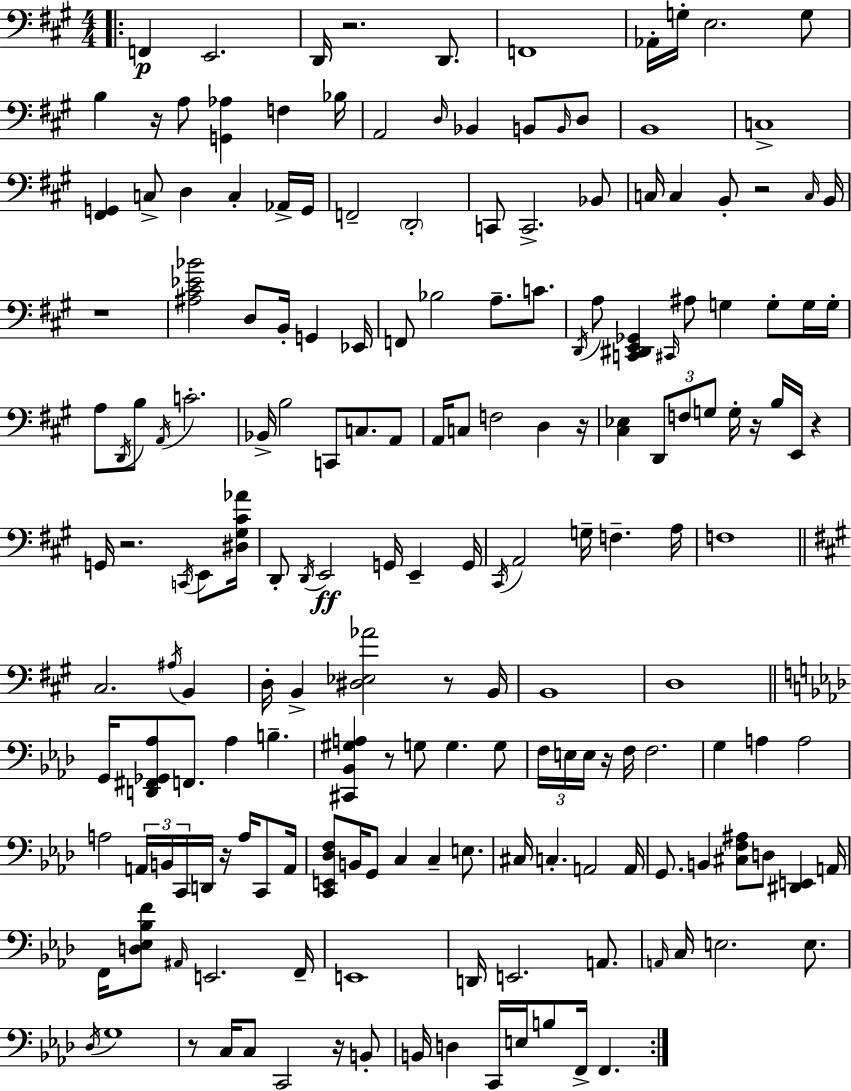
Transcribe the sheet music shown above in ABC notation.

X:1
T:
M:4/4
L:1/8
K:A clef=bass
|: !p!=F,,2 E,,6 | D,,/2 z6 D,,3/2 | =F,,8 | ._A,,/2 .=G,/2 E,6 =G, |
B,2 z/2 A, [=G,,_A,]2 =F,2 _B,/2 | A,,4 {D,/2} _B,,2 =B,, {=B,,/2} D, | B,,8 | !accent!=C,8 |
[F,,=G,,]2 !accent!=C, D,2 .=C,2 !accent!_A,,/2 =G,,/2 | !tenuto!=F,,4 .D,,4 | =C,, !accent!=C,,6 _B,, | =C,/2 =C,2 .B,, z4 {=C,/2} B,,/2 |
z8 | [^A,C_E_B]4 D, .=B,,/2 =G,,2 _E,,/2 | =F,, _B,4 !tenuto!A,3/2 =C3/2 | {/D,,/2} A, [=C,,^D,,E,,_G,,]2 {^C,,/2} ^A, =G,2 .=G, =G,/2 .=G,/2 |
A, {/D,,/2} B, {/A,,/2} .=C6 | !accent!_B,,/2 =B,4 =C,, =C,3/2 A,, | A,,/2 =C, =F,4 D,2 z/2 | [C,_E,]2 (3D,, =F, =G, .=G,/2 z/2 B,/2 =E,,/2 z2 |
=G,,/2 z6 {/=C,,/2} E,, [^D,^G,^C_A]/2 | .D,, {/D,,/2} !ff!E,,4 =G,,/2 !tenuto!E,,2 =G,,/2 | {/C,,/2} A,,4 !tenuto!=G,/2 !tenuto!=F,3 A,/2 | =F,8 ||
K:A clef=bass
C,6 {/^A,/2} B,,2 | .D,/2 !accent!B,,2 [^D,_E,_A]4 z B,,/2 | B,,8 | D,8 ||
K:Ab clef=bass
G,,/2 [=D,,^F,,_G,,A,] =F,,3/2 A,2 !tenuto!=B,3 | [^C,,B,,^G,=A,]2 z =G, =G,3 =G, | (3F,/2 =E,/2 =E,/2 z/2 F,/2 F,6 | G,2 =A,2 =A,4 |
=A,4 (3=A,,/2 =B,,/2 C,,/2 =D,,/2 z/2 =A,/2 C,, =A,,/2 | [C,,=E,,D,F,] =B,,/2 G,, C,2 !tenuto!C,2 =E,3/2 | ^C,/2 .=C,3 =A,,4 =A,,/2 | G,,3/2 =B,,2 [^C,F,^A,] =D, [^D,,=E,,]2 =A,,/2 |
F,,/2 [=D,E,B,F] {^A,,/2} =E,,6 !tenuto!F,,/2 | =E,,8 | =D,,/2 =E,,6 =A,,3/2 | {=A,,/2} C,/2 =E,6 =E,3/2 |
{/D,/2} G,8 | z C,/2 C, C,,4 z/2 .=B,, | =B,,/2 =D,2 C,,/2 =E,/2 =B, !accent!F,,/2 F,,3 :|